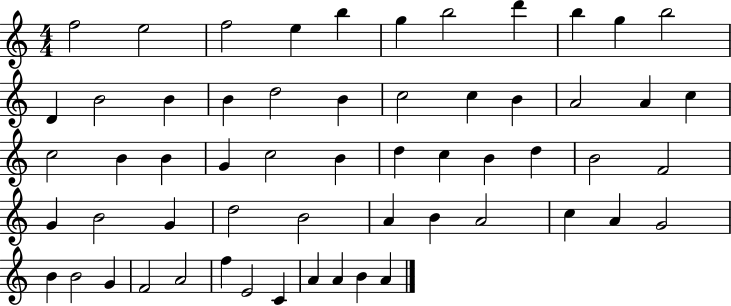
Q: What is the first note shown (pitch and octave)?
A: F5